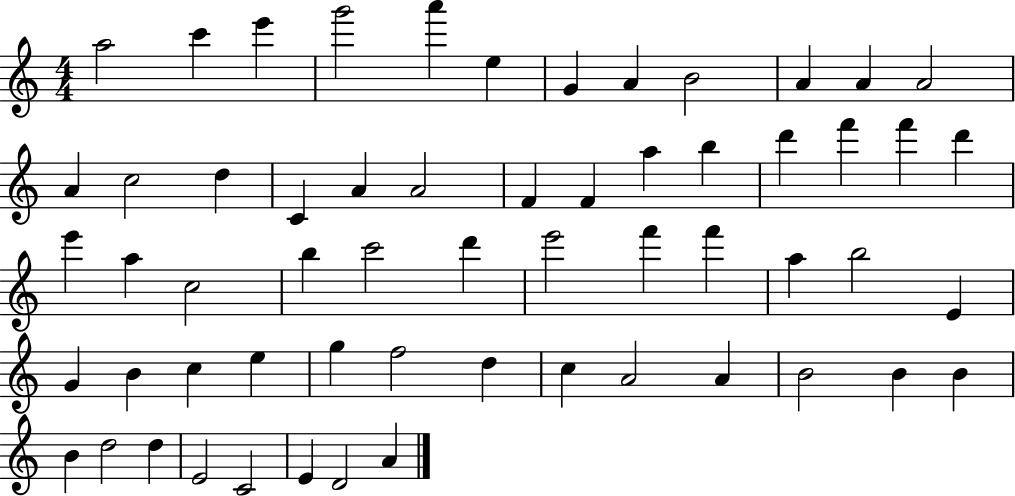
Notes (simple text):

A5/h C6/q E6/q G6/h A6/q E5/q G4/q A4/q B4/h A4/q A4/q A4/h A4/q C5/h D5/q C4/q A4/q A4/h F4/q F4/q A5/q B5/q D6/q F6/q F6/q D6/q E6/q A5/q C5/h B5/q C6/h D6/q E6/h F6/q F6/q A5/q B5/h E4/q G4/q B4/q C5/q E5/q G5/q F5/h D5/q C5/q A4/h A4/q B4/h B4/q B4/q B4/q D5/h D5/q E4/h C4/h E4/q D4/h A4/q